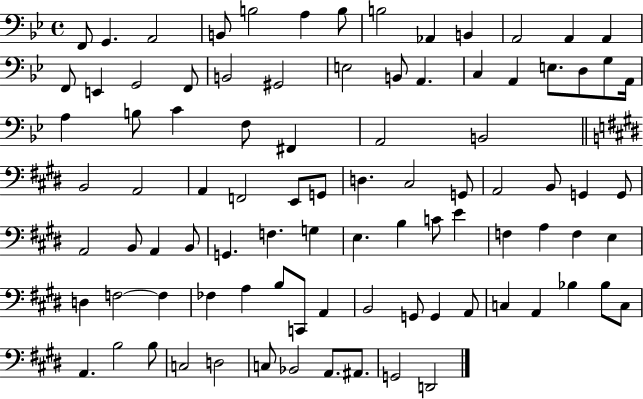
{
  \clef bass
  \time 4/4
  \defaultTimeSignature
  \key bes \major
  f,8 g,4. a,2 | b,8 b2 a4 b8 | b2 aes,4 b,4 | a,2 a,4 a,4 | \break f,8 e,4 g,2 f,8 | b,2 gis,2 | e2 b,8 a,4. | c4 a,4 e8. d8 g8 a,16 | \break a4 b8 c'4 f8 fis,4 | a,2 b,2 | \bar "||" \break \key e \major b,2 a,2 | a,4 f,2 e,8 g,8 | d4. cis2 g,8 | a,2 b,8 g,4 g,8 | \break a,2 b,8 a,4 b,8 | g,4. f4. g4 | e4. b4 c'8 e'4 | f4 a4 f4 e4 | \break d4 f2~ f4 | fes4 a4 b8 c,8 a,4 | b,2 g,8 g,4 a,8 | c4 a,4 bes4 bes8 c8 | \break a,4. b2 b8 | c2 d2 | c8 bes,2 a,8. ais,8. | g,2 d,2 | \break \bar "|."
}